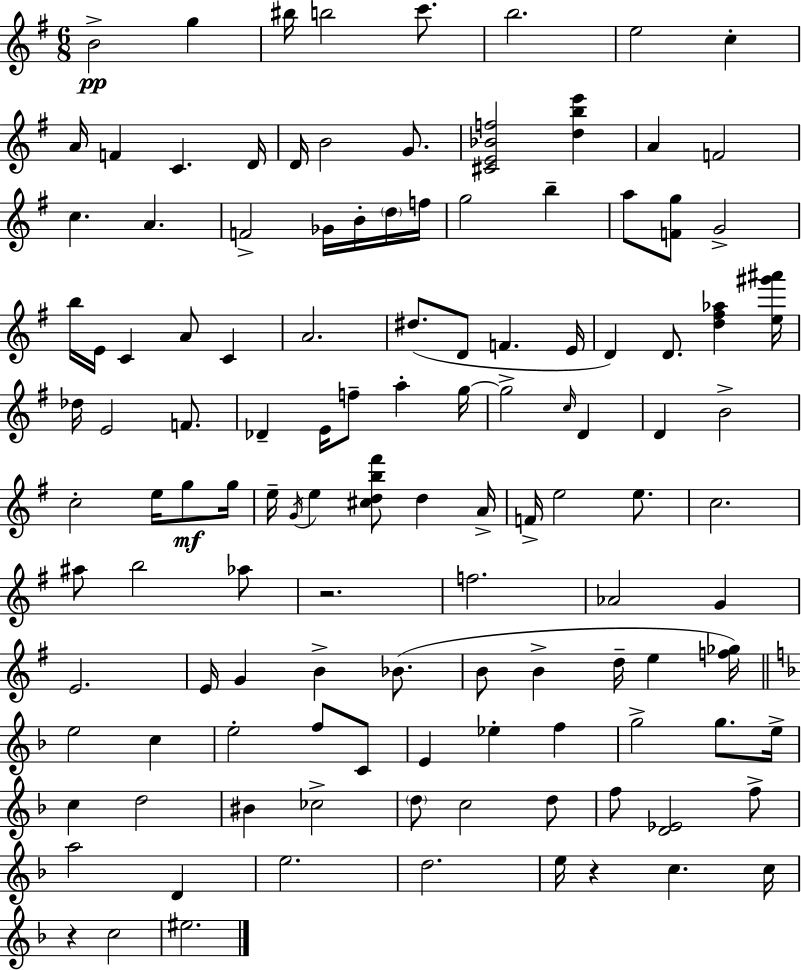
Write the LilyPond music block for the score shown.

{
  \clef treble
  \numericTimeSignature
  \time 6/8
  \key e \minor
  b'2->\pp g''4 | bis''16 b''2 c'''8. | b''2. | e''2 c''4-. | \break a'16 f'4 c'4. d'16 | d'16 b'2 g'8. | <cis' e' bes' f''>2 <d'' b'' e'''>4 | a'4 f'2 | \break c''4. a'4. | f'2-> ges'16 b'16-. \parenthesize d''16 f''16 | g''2 b''4-- | a''8 <f' g''>8 g'2-> | \break b''16 e'16 c'4 a'8 c'4 | a'2. | dis''8.( d'8 f'4. e'16 | d'4) d'8. <d'' fis'' aes''>4 <e'' gis''' ais'''>16 | \break des''16 e'2 f'8. | des'4-- e'16 f''8-- a''4-. g''16~ | g''2-> \grace { c''16 } d'4 | d'4 b'2-> | \break c''2-. e''16 g''8\mf g''16 | e''16-- \acciaccatura { g'16 } e''4 <cis'' d'' b'' fis'''>8 d''4 a'16-> | f'16-> e''2 e''8. | c''2. | \break ais''8 b''2 aes''8 | r2. | f''2. | aes'2 g'4 | \break e'2. | e'16 g'4 b'4-> bes'8.( | b'8 b'4-> d''16-- e''4 <f'' ges''>16) | \bar "||" \break \key f \major e''2 c''4 | e''2-. f''8 c'8 | e'4 ees''4-. f''4 | g''2-> g''8. e''16-> | \break c''4 d''2 | bis'4 ces''2-> | \parenthesize d''8 c''2 d''8 | f''8 <d' ees'>2 f''8-> | \break a''2 d'4 | e''2. | d''2. | e''16 r4 c''4. c''16 | \break r4 c''2 | eis''2. | \bar "|."
}